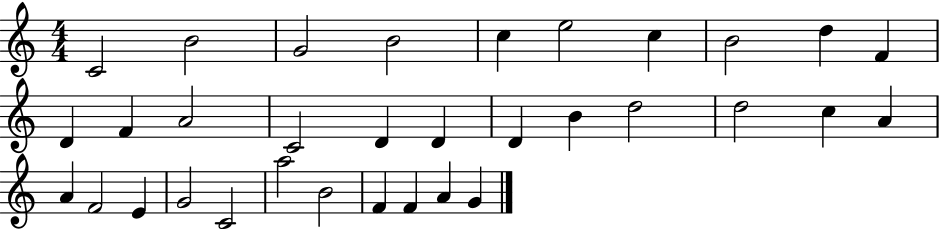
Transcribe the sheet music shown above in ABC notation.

X:1
T:
M:4/4
L:1/8
K:C
C4 B4 | G4 B4 | c2 e4 c2 | B4 d2 F2 |
D2 F2 A4 | C4 D2 D2 | D2 B2 d4 | d4 c2 A2 |
A2 F4 E2 | G4 C4 | a4 B4 | F2 F2 A2 G2 |]